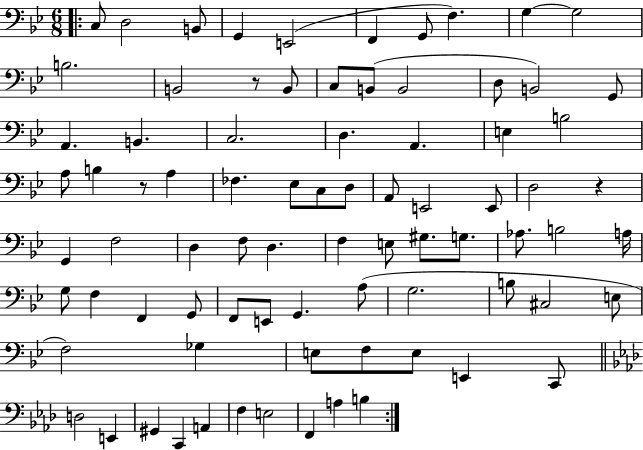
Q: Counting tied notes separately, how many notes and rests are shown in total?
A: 81